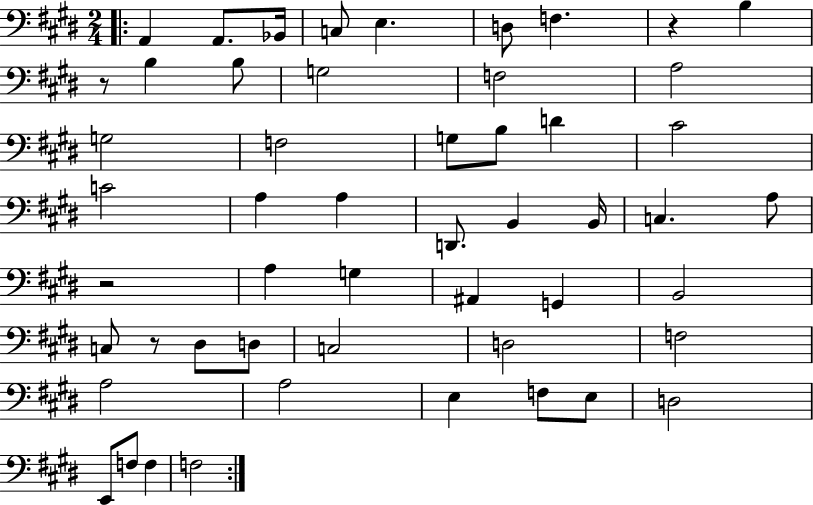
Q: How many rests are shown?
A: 4